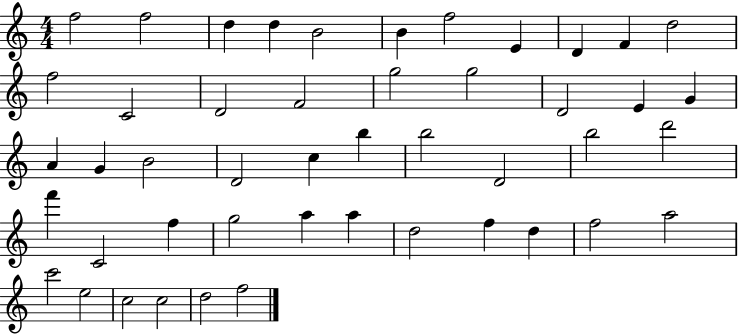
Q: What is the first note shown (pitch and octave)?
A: F5